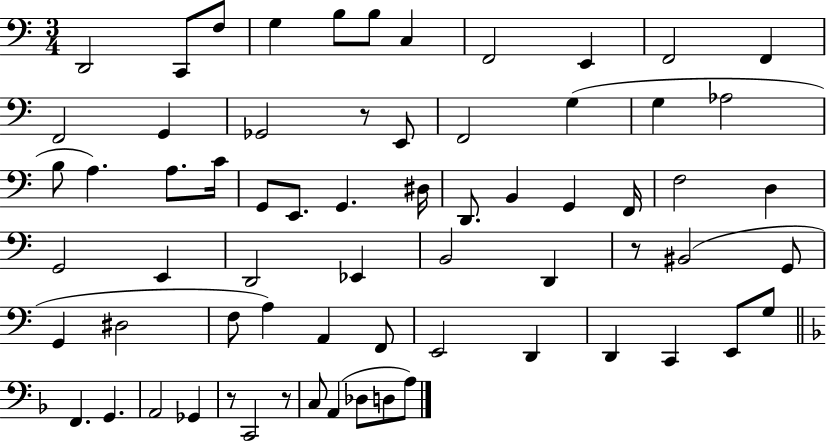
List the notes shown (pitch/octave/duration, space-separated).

D2/h C2/e F3/e G3/q B3/e B3/e C3/q F2/h E2/q F2/h F2/q F2/h G2/q Gb2/h R/e E2/e F2/h G3/q G3/q Ab3/h B3/e A3/q. A3/e. C4/s G2/e E2/e. G2/q. D#3/s D2/e. B2/q G2/q F2/s F3/h D3/q G2/h E2/q D2/h Eb2/q B2/h D2/q R/e B#2/h G2/e G2/q D#3/h F3/e A3/q A2/q F2/e E2/h D2/q D2/q C2/q E2/e G3/e F2/q. G2/q. A2/h Gb2/q R/e C2/h R/e C3/e A2/q Db3/e D3/e A3/e